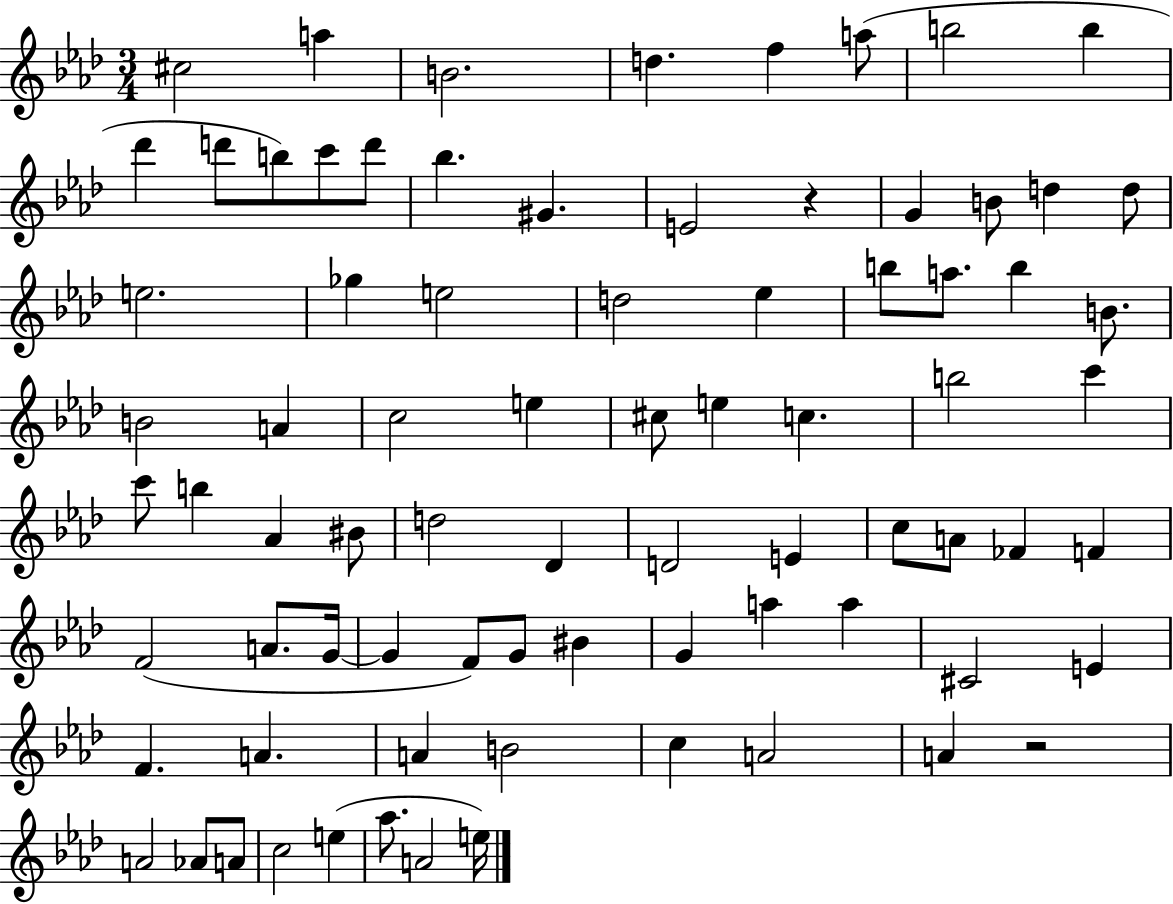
X:1
T:
M:3/4
L:1/8
K:Ab
^c4 =a2 | =B6 | =d3 f2 (=a | =b4 =b2 |
d'2 =d' =b) c' =d' | b3 ^G3 | =E4 z2 | G2 =B =d2 =d |
=e6 | _g2 =e4 | =d4 e2 | =b =a3/2 =b2 =B3/2 |
=B4 =A2 | c4 =e2 | ^c =e2 =c3 | =b4 c'2 |
c' =b2 A2 ^B | =d4 _D2 | =D4 =E2 | c =A _F2 =F2 |
(F4 =A3/2 G/2- | G2 F) G ^B2 | G2 =a2 =a2 | ^C4 =E2 |
F3 =A3 | =A2 =B4 | c2 =A4 | =A2 z4 |
=A4 _A =A | c4 (=e2 | a3/2 =A4 =e/2) |]